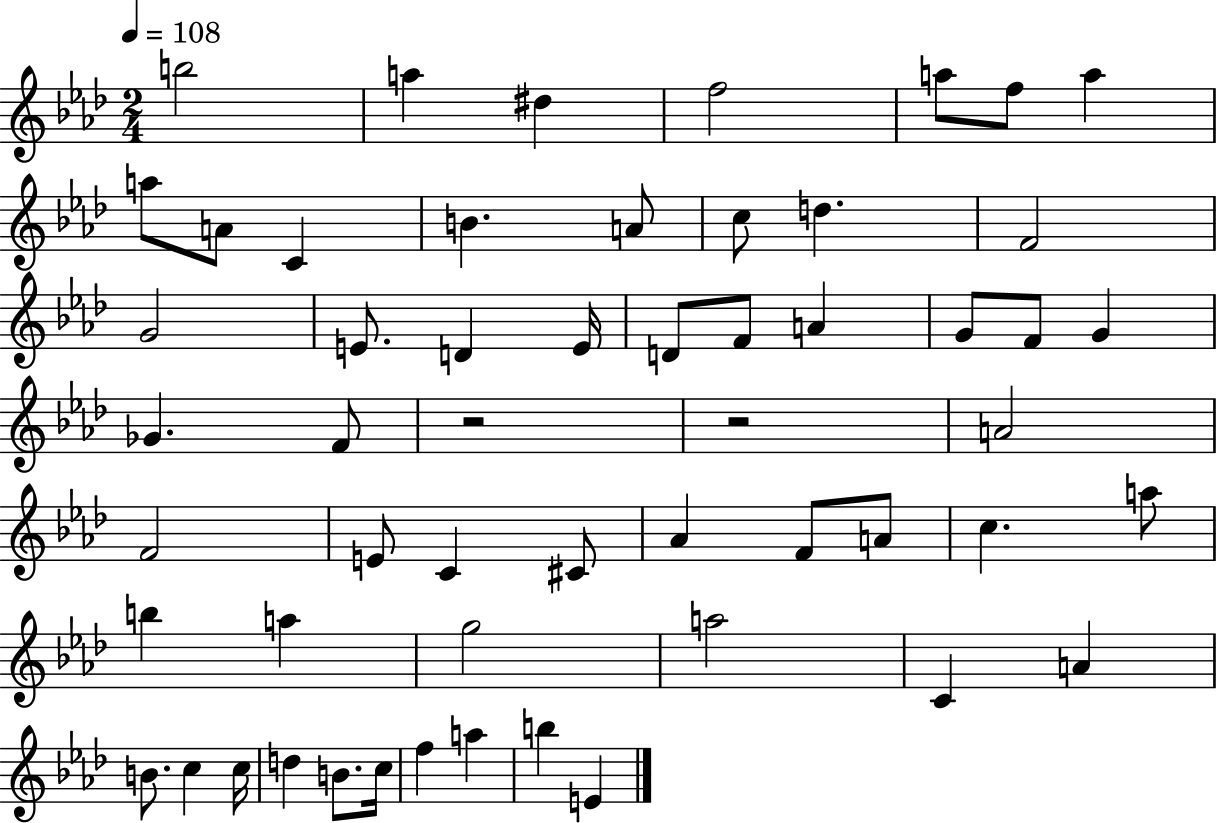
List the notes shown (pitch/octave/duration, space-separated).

B5/h A5/q D#5/q F5/h A5/e F5/e A5/q A5/e A4/e C4/q B4/q. A4/e C5/e D5/q. F4/h G4/h E4/e. D4/q E4/s D4/e F4/e A4/q G4/e F4/e G4/q Gb4/q. F4/e R/h R/h A4/h F4/h E4/e C4/q C#4/e Ab4/q F4/e A4/e C5/q. A5/e B5/q A5/q G5/h A5/h C4/q A4/q B4/e. C5/q C5/s D5/q B4/e. C5/s F5/q A5/q B5/q E4/q